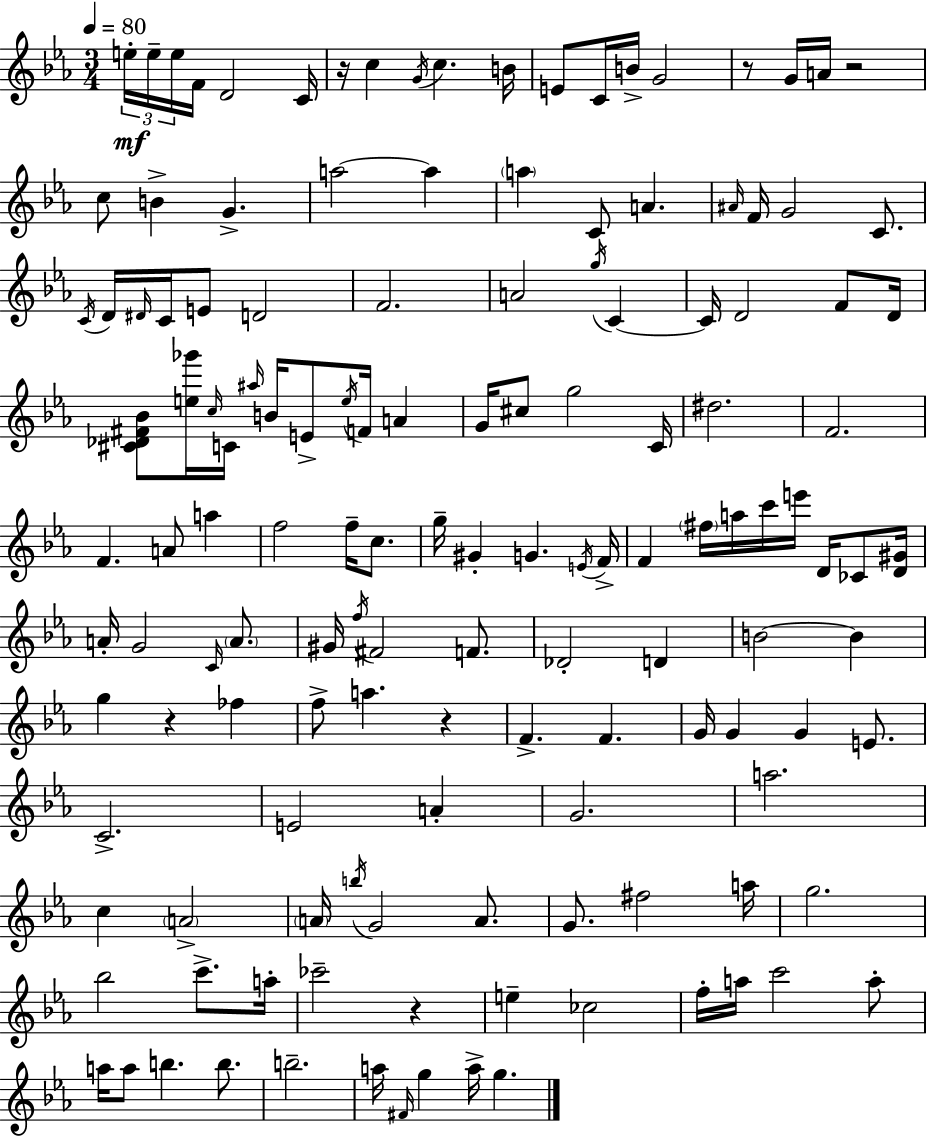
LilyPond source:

{
  \clef treble
  \numericTimeSignature
  \time 3/4
  \key c \minor
  \tempo 4 = 80
  \tuplet 3/2 { e''16-.\mf e''16-- e''16 } f'16 d'2 c'16 | r16 c''4 \acciaccatura { g'16 } c''4. b'16 | e'8 c'16 b'16-> g'2 | r8 g'16 a'16 r2 | \break c''8 b'4-> g'4.-> | a''2~ a''4 | \parenthesize a''4 c'8 a'4. | \grace { ais'16 } f'16 g'2 c'8. | \break \acciaccatura { c'16 } d'16 \grace { dis'16 } c'16 e'8 d'2 | f'2. | a'2 \acciaccatura { g''16 } c'4~ | c'16 d'2 f'8 d'16 | \break <cis' des' fis' bes'>8 <e'' ges'''>16 \grace { c''16 } c'16 \grace { ais''16 } b'16 e'8-> \acciaccatura { e''16 } f'16 a'4 | g'16 cis''8 g''2 c'16 | dis''2. | f'2. | \break f'4. a'8 a''4 | f''2 f''16-- c''8. | g''16-- gis'4-. g'4. \acciaccatura { e'16 } f'16-> | f'4 \parenthesize fis''16 a''16 c'''16 e'''16 d'16 ces'8 <d' gis'>16 | \break a'16-. g'2 \grace { c'16 } \parenthesize a'8. | gis'16 \acciaccatura { f''16 } fis'2 f'8. | des'2-. d'4 | b'2~ b'4 | \break g''4 r4 fes''4 | f''8-> a''4. r4 | f'4.-> f'4. | g'16 g'4 g'4 e'8. | \break c'2.-> | e'2 a'4-. | g'2. | a''2. | \break c''4 \parenthesize a'2-> | \parenthesize a'16 \acciaccatura { b''16 } g'2 a'8. | g'8. fis''2 a''16 | g''2. | \break bes''2 c'''8.-> a''16-. | ces'''2-- r4 | e''4-- ces''2 | f''16-. a''16 c'''2 a''8-. | \break a''16 a''8 b''4. b''8. | b''2.-- | a''16 \grace { fis'16 } g''4 a''16-> g''4. | \bar "|."
}